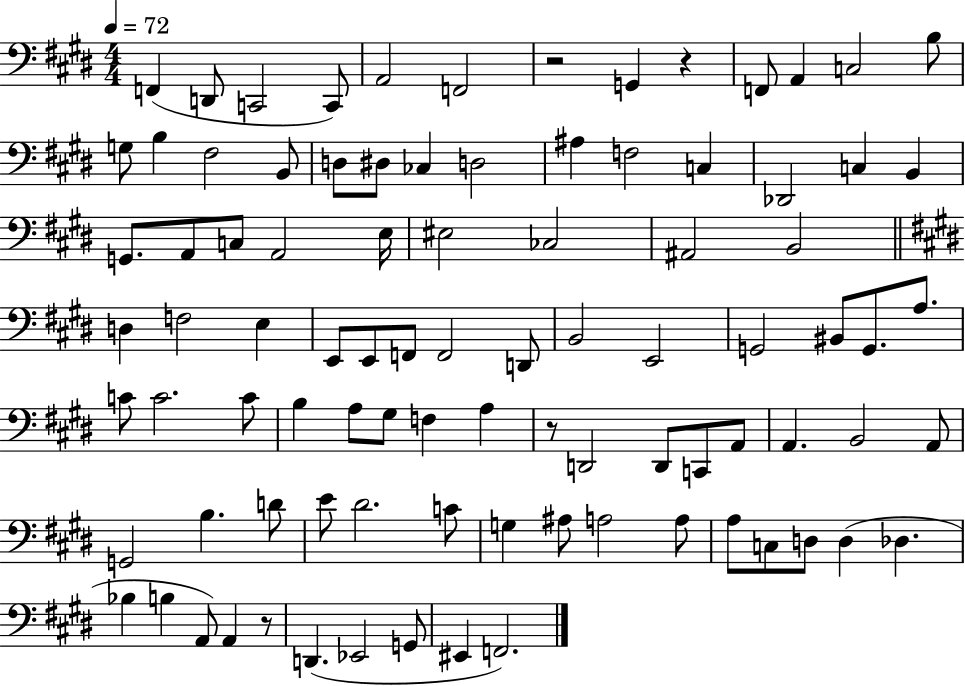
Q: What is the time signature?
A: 4/4